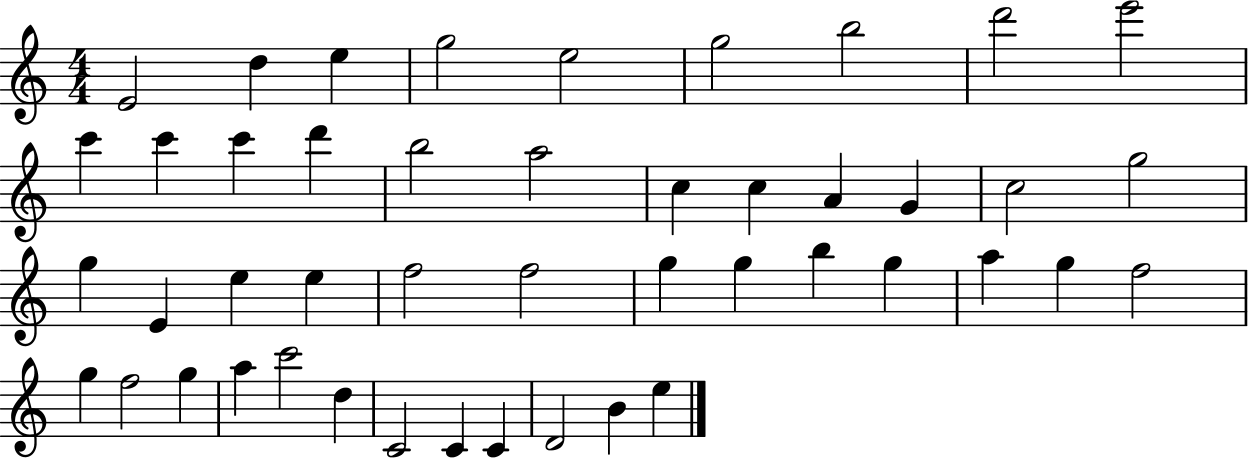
E4/h D5/q E5/q G5/h E5/h G5/h B5/h D6/h E6/h C6/q C6/q C6/q D6/q B5/h A5/h C5/q C5/q A4/q G4/q C5/h G5/h G5/q E4/q E5/q E5/q F5/h F5/h G5/q G5/q B5/q G5/q A5/q G5/q F5/h G5/q F5/h G5/q A5/q C6/h D5/q C4/h C4/q C4/q D4/h B4/q E5/q